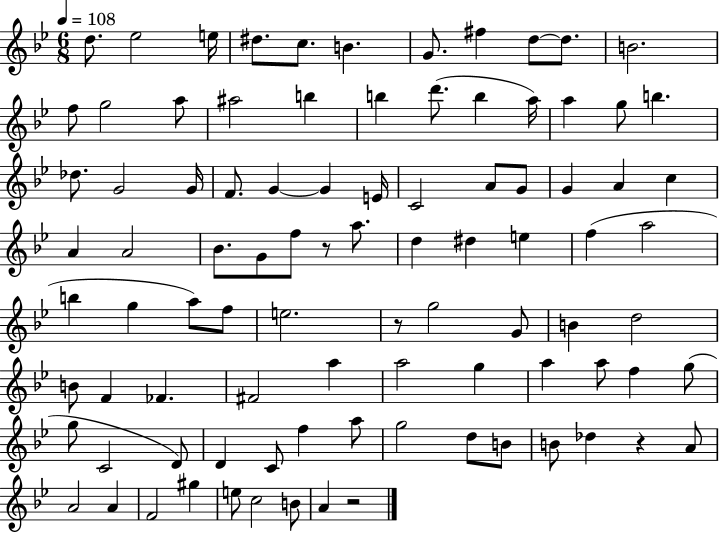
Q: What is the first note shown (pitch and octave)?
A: D5